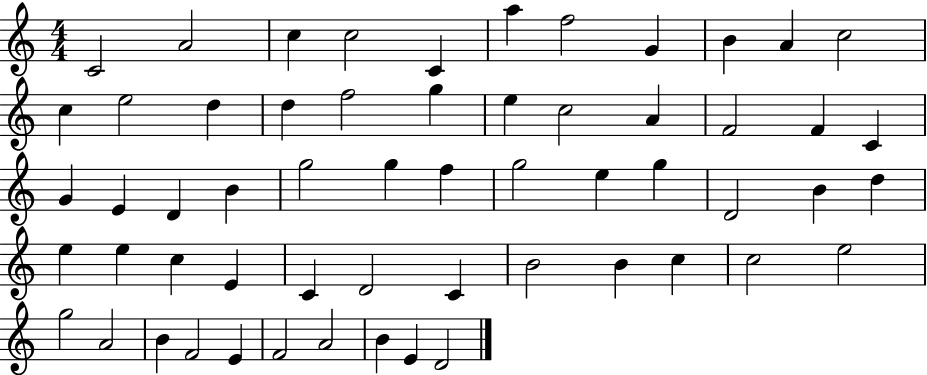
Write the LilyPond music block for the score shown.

{
  \clef treble
  \numericTimeSignature
  \time 4/4
  \key c \major
  c'2 a'2 | c''4 c''2 c'4 | a''4 f''2 g'4 | b'4 a'4 c''2 | \break c''4 e''2 d''4 | d''4 f''2 g''4 | e''4 c''2 a'4 | f'2 f'4 c'4 | \break g'4 e'4 d'4 b'4 | g''2 g''4 f''4 | g''2 e''4 g''4 | d'2 b'4 d''4 | \break e''4 e''4 c''4 e'4 | c'4 d'2 c'4 | b'2 b'4 c''4 | c''2 e''2 | \break g''2 a'2 | b'4 f'2 e'4 | f'2 a'2 | b'4 e'4 d'2 | \break \bar "|."
}